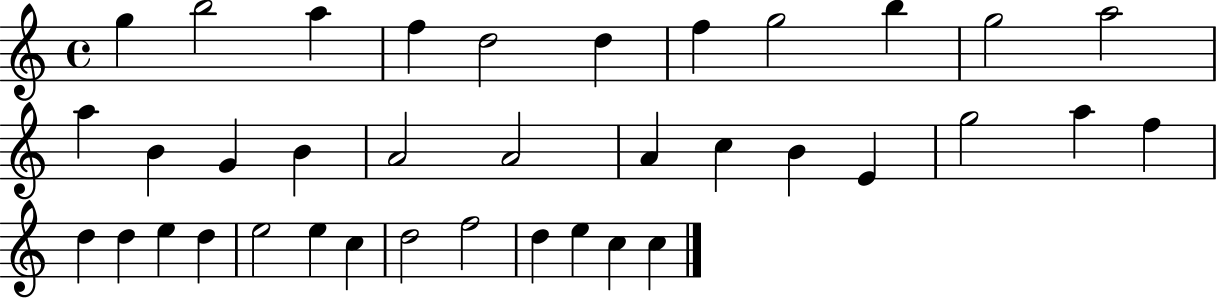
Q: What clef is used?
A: treble